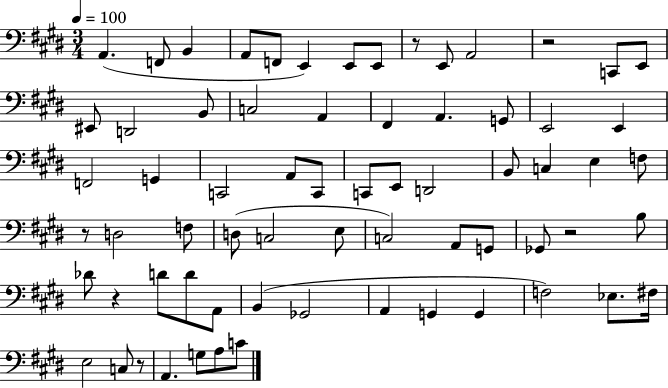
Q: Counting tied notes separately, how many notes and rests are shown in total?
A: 68